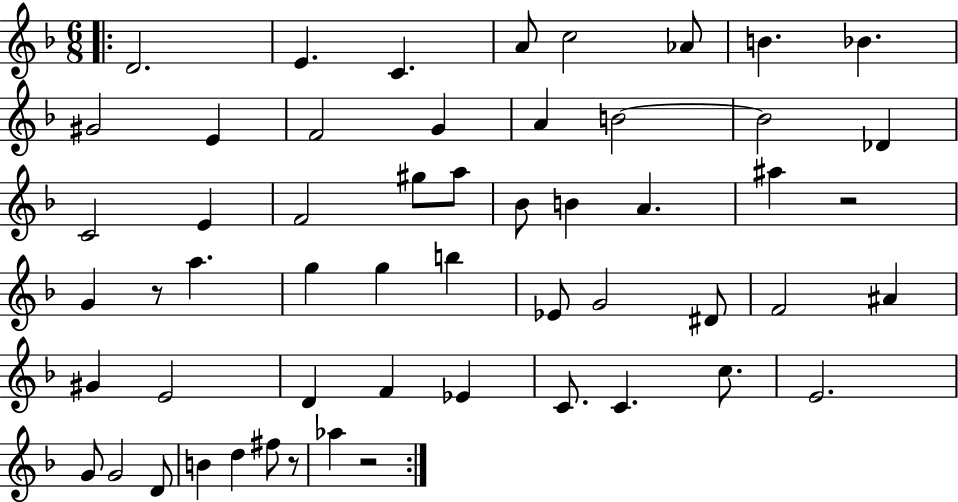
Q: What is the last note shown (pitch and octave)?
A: Ab5